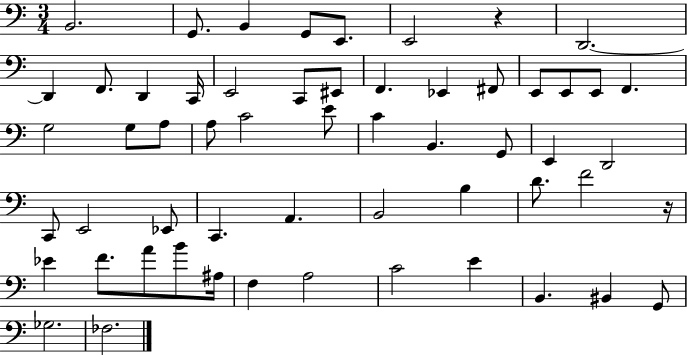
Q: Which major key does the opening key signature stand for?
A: C major